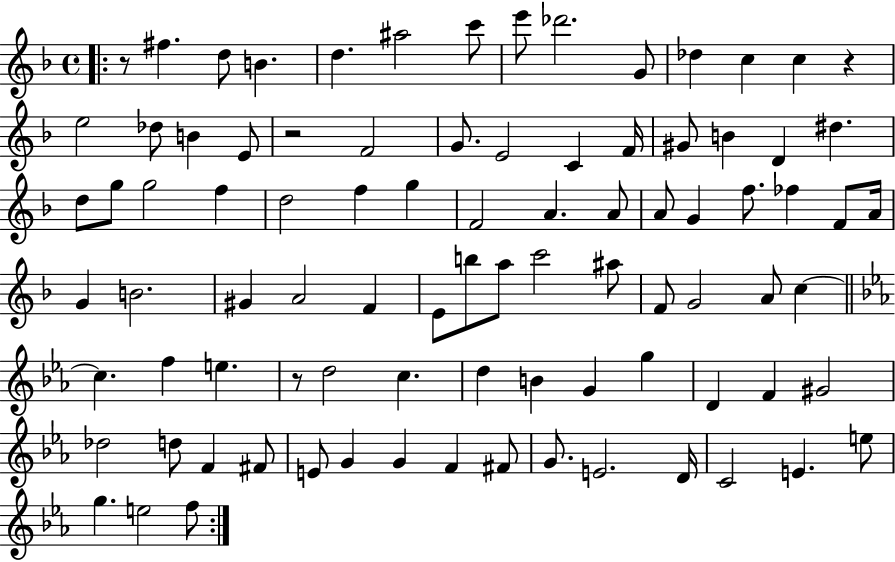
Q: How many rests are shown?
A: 4